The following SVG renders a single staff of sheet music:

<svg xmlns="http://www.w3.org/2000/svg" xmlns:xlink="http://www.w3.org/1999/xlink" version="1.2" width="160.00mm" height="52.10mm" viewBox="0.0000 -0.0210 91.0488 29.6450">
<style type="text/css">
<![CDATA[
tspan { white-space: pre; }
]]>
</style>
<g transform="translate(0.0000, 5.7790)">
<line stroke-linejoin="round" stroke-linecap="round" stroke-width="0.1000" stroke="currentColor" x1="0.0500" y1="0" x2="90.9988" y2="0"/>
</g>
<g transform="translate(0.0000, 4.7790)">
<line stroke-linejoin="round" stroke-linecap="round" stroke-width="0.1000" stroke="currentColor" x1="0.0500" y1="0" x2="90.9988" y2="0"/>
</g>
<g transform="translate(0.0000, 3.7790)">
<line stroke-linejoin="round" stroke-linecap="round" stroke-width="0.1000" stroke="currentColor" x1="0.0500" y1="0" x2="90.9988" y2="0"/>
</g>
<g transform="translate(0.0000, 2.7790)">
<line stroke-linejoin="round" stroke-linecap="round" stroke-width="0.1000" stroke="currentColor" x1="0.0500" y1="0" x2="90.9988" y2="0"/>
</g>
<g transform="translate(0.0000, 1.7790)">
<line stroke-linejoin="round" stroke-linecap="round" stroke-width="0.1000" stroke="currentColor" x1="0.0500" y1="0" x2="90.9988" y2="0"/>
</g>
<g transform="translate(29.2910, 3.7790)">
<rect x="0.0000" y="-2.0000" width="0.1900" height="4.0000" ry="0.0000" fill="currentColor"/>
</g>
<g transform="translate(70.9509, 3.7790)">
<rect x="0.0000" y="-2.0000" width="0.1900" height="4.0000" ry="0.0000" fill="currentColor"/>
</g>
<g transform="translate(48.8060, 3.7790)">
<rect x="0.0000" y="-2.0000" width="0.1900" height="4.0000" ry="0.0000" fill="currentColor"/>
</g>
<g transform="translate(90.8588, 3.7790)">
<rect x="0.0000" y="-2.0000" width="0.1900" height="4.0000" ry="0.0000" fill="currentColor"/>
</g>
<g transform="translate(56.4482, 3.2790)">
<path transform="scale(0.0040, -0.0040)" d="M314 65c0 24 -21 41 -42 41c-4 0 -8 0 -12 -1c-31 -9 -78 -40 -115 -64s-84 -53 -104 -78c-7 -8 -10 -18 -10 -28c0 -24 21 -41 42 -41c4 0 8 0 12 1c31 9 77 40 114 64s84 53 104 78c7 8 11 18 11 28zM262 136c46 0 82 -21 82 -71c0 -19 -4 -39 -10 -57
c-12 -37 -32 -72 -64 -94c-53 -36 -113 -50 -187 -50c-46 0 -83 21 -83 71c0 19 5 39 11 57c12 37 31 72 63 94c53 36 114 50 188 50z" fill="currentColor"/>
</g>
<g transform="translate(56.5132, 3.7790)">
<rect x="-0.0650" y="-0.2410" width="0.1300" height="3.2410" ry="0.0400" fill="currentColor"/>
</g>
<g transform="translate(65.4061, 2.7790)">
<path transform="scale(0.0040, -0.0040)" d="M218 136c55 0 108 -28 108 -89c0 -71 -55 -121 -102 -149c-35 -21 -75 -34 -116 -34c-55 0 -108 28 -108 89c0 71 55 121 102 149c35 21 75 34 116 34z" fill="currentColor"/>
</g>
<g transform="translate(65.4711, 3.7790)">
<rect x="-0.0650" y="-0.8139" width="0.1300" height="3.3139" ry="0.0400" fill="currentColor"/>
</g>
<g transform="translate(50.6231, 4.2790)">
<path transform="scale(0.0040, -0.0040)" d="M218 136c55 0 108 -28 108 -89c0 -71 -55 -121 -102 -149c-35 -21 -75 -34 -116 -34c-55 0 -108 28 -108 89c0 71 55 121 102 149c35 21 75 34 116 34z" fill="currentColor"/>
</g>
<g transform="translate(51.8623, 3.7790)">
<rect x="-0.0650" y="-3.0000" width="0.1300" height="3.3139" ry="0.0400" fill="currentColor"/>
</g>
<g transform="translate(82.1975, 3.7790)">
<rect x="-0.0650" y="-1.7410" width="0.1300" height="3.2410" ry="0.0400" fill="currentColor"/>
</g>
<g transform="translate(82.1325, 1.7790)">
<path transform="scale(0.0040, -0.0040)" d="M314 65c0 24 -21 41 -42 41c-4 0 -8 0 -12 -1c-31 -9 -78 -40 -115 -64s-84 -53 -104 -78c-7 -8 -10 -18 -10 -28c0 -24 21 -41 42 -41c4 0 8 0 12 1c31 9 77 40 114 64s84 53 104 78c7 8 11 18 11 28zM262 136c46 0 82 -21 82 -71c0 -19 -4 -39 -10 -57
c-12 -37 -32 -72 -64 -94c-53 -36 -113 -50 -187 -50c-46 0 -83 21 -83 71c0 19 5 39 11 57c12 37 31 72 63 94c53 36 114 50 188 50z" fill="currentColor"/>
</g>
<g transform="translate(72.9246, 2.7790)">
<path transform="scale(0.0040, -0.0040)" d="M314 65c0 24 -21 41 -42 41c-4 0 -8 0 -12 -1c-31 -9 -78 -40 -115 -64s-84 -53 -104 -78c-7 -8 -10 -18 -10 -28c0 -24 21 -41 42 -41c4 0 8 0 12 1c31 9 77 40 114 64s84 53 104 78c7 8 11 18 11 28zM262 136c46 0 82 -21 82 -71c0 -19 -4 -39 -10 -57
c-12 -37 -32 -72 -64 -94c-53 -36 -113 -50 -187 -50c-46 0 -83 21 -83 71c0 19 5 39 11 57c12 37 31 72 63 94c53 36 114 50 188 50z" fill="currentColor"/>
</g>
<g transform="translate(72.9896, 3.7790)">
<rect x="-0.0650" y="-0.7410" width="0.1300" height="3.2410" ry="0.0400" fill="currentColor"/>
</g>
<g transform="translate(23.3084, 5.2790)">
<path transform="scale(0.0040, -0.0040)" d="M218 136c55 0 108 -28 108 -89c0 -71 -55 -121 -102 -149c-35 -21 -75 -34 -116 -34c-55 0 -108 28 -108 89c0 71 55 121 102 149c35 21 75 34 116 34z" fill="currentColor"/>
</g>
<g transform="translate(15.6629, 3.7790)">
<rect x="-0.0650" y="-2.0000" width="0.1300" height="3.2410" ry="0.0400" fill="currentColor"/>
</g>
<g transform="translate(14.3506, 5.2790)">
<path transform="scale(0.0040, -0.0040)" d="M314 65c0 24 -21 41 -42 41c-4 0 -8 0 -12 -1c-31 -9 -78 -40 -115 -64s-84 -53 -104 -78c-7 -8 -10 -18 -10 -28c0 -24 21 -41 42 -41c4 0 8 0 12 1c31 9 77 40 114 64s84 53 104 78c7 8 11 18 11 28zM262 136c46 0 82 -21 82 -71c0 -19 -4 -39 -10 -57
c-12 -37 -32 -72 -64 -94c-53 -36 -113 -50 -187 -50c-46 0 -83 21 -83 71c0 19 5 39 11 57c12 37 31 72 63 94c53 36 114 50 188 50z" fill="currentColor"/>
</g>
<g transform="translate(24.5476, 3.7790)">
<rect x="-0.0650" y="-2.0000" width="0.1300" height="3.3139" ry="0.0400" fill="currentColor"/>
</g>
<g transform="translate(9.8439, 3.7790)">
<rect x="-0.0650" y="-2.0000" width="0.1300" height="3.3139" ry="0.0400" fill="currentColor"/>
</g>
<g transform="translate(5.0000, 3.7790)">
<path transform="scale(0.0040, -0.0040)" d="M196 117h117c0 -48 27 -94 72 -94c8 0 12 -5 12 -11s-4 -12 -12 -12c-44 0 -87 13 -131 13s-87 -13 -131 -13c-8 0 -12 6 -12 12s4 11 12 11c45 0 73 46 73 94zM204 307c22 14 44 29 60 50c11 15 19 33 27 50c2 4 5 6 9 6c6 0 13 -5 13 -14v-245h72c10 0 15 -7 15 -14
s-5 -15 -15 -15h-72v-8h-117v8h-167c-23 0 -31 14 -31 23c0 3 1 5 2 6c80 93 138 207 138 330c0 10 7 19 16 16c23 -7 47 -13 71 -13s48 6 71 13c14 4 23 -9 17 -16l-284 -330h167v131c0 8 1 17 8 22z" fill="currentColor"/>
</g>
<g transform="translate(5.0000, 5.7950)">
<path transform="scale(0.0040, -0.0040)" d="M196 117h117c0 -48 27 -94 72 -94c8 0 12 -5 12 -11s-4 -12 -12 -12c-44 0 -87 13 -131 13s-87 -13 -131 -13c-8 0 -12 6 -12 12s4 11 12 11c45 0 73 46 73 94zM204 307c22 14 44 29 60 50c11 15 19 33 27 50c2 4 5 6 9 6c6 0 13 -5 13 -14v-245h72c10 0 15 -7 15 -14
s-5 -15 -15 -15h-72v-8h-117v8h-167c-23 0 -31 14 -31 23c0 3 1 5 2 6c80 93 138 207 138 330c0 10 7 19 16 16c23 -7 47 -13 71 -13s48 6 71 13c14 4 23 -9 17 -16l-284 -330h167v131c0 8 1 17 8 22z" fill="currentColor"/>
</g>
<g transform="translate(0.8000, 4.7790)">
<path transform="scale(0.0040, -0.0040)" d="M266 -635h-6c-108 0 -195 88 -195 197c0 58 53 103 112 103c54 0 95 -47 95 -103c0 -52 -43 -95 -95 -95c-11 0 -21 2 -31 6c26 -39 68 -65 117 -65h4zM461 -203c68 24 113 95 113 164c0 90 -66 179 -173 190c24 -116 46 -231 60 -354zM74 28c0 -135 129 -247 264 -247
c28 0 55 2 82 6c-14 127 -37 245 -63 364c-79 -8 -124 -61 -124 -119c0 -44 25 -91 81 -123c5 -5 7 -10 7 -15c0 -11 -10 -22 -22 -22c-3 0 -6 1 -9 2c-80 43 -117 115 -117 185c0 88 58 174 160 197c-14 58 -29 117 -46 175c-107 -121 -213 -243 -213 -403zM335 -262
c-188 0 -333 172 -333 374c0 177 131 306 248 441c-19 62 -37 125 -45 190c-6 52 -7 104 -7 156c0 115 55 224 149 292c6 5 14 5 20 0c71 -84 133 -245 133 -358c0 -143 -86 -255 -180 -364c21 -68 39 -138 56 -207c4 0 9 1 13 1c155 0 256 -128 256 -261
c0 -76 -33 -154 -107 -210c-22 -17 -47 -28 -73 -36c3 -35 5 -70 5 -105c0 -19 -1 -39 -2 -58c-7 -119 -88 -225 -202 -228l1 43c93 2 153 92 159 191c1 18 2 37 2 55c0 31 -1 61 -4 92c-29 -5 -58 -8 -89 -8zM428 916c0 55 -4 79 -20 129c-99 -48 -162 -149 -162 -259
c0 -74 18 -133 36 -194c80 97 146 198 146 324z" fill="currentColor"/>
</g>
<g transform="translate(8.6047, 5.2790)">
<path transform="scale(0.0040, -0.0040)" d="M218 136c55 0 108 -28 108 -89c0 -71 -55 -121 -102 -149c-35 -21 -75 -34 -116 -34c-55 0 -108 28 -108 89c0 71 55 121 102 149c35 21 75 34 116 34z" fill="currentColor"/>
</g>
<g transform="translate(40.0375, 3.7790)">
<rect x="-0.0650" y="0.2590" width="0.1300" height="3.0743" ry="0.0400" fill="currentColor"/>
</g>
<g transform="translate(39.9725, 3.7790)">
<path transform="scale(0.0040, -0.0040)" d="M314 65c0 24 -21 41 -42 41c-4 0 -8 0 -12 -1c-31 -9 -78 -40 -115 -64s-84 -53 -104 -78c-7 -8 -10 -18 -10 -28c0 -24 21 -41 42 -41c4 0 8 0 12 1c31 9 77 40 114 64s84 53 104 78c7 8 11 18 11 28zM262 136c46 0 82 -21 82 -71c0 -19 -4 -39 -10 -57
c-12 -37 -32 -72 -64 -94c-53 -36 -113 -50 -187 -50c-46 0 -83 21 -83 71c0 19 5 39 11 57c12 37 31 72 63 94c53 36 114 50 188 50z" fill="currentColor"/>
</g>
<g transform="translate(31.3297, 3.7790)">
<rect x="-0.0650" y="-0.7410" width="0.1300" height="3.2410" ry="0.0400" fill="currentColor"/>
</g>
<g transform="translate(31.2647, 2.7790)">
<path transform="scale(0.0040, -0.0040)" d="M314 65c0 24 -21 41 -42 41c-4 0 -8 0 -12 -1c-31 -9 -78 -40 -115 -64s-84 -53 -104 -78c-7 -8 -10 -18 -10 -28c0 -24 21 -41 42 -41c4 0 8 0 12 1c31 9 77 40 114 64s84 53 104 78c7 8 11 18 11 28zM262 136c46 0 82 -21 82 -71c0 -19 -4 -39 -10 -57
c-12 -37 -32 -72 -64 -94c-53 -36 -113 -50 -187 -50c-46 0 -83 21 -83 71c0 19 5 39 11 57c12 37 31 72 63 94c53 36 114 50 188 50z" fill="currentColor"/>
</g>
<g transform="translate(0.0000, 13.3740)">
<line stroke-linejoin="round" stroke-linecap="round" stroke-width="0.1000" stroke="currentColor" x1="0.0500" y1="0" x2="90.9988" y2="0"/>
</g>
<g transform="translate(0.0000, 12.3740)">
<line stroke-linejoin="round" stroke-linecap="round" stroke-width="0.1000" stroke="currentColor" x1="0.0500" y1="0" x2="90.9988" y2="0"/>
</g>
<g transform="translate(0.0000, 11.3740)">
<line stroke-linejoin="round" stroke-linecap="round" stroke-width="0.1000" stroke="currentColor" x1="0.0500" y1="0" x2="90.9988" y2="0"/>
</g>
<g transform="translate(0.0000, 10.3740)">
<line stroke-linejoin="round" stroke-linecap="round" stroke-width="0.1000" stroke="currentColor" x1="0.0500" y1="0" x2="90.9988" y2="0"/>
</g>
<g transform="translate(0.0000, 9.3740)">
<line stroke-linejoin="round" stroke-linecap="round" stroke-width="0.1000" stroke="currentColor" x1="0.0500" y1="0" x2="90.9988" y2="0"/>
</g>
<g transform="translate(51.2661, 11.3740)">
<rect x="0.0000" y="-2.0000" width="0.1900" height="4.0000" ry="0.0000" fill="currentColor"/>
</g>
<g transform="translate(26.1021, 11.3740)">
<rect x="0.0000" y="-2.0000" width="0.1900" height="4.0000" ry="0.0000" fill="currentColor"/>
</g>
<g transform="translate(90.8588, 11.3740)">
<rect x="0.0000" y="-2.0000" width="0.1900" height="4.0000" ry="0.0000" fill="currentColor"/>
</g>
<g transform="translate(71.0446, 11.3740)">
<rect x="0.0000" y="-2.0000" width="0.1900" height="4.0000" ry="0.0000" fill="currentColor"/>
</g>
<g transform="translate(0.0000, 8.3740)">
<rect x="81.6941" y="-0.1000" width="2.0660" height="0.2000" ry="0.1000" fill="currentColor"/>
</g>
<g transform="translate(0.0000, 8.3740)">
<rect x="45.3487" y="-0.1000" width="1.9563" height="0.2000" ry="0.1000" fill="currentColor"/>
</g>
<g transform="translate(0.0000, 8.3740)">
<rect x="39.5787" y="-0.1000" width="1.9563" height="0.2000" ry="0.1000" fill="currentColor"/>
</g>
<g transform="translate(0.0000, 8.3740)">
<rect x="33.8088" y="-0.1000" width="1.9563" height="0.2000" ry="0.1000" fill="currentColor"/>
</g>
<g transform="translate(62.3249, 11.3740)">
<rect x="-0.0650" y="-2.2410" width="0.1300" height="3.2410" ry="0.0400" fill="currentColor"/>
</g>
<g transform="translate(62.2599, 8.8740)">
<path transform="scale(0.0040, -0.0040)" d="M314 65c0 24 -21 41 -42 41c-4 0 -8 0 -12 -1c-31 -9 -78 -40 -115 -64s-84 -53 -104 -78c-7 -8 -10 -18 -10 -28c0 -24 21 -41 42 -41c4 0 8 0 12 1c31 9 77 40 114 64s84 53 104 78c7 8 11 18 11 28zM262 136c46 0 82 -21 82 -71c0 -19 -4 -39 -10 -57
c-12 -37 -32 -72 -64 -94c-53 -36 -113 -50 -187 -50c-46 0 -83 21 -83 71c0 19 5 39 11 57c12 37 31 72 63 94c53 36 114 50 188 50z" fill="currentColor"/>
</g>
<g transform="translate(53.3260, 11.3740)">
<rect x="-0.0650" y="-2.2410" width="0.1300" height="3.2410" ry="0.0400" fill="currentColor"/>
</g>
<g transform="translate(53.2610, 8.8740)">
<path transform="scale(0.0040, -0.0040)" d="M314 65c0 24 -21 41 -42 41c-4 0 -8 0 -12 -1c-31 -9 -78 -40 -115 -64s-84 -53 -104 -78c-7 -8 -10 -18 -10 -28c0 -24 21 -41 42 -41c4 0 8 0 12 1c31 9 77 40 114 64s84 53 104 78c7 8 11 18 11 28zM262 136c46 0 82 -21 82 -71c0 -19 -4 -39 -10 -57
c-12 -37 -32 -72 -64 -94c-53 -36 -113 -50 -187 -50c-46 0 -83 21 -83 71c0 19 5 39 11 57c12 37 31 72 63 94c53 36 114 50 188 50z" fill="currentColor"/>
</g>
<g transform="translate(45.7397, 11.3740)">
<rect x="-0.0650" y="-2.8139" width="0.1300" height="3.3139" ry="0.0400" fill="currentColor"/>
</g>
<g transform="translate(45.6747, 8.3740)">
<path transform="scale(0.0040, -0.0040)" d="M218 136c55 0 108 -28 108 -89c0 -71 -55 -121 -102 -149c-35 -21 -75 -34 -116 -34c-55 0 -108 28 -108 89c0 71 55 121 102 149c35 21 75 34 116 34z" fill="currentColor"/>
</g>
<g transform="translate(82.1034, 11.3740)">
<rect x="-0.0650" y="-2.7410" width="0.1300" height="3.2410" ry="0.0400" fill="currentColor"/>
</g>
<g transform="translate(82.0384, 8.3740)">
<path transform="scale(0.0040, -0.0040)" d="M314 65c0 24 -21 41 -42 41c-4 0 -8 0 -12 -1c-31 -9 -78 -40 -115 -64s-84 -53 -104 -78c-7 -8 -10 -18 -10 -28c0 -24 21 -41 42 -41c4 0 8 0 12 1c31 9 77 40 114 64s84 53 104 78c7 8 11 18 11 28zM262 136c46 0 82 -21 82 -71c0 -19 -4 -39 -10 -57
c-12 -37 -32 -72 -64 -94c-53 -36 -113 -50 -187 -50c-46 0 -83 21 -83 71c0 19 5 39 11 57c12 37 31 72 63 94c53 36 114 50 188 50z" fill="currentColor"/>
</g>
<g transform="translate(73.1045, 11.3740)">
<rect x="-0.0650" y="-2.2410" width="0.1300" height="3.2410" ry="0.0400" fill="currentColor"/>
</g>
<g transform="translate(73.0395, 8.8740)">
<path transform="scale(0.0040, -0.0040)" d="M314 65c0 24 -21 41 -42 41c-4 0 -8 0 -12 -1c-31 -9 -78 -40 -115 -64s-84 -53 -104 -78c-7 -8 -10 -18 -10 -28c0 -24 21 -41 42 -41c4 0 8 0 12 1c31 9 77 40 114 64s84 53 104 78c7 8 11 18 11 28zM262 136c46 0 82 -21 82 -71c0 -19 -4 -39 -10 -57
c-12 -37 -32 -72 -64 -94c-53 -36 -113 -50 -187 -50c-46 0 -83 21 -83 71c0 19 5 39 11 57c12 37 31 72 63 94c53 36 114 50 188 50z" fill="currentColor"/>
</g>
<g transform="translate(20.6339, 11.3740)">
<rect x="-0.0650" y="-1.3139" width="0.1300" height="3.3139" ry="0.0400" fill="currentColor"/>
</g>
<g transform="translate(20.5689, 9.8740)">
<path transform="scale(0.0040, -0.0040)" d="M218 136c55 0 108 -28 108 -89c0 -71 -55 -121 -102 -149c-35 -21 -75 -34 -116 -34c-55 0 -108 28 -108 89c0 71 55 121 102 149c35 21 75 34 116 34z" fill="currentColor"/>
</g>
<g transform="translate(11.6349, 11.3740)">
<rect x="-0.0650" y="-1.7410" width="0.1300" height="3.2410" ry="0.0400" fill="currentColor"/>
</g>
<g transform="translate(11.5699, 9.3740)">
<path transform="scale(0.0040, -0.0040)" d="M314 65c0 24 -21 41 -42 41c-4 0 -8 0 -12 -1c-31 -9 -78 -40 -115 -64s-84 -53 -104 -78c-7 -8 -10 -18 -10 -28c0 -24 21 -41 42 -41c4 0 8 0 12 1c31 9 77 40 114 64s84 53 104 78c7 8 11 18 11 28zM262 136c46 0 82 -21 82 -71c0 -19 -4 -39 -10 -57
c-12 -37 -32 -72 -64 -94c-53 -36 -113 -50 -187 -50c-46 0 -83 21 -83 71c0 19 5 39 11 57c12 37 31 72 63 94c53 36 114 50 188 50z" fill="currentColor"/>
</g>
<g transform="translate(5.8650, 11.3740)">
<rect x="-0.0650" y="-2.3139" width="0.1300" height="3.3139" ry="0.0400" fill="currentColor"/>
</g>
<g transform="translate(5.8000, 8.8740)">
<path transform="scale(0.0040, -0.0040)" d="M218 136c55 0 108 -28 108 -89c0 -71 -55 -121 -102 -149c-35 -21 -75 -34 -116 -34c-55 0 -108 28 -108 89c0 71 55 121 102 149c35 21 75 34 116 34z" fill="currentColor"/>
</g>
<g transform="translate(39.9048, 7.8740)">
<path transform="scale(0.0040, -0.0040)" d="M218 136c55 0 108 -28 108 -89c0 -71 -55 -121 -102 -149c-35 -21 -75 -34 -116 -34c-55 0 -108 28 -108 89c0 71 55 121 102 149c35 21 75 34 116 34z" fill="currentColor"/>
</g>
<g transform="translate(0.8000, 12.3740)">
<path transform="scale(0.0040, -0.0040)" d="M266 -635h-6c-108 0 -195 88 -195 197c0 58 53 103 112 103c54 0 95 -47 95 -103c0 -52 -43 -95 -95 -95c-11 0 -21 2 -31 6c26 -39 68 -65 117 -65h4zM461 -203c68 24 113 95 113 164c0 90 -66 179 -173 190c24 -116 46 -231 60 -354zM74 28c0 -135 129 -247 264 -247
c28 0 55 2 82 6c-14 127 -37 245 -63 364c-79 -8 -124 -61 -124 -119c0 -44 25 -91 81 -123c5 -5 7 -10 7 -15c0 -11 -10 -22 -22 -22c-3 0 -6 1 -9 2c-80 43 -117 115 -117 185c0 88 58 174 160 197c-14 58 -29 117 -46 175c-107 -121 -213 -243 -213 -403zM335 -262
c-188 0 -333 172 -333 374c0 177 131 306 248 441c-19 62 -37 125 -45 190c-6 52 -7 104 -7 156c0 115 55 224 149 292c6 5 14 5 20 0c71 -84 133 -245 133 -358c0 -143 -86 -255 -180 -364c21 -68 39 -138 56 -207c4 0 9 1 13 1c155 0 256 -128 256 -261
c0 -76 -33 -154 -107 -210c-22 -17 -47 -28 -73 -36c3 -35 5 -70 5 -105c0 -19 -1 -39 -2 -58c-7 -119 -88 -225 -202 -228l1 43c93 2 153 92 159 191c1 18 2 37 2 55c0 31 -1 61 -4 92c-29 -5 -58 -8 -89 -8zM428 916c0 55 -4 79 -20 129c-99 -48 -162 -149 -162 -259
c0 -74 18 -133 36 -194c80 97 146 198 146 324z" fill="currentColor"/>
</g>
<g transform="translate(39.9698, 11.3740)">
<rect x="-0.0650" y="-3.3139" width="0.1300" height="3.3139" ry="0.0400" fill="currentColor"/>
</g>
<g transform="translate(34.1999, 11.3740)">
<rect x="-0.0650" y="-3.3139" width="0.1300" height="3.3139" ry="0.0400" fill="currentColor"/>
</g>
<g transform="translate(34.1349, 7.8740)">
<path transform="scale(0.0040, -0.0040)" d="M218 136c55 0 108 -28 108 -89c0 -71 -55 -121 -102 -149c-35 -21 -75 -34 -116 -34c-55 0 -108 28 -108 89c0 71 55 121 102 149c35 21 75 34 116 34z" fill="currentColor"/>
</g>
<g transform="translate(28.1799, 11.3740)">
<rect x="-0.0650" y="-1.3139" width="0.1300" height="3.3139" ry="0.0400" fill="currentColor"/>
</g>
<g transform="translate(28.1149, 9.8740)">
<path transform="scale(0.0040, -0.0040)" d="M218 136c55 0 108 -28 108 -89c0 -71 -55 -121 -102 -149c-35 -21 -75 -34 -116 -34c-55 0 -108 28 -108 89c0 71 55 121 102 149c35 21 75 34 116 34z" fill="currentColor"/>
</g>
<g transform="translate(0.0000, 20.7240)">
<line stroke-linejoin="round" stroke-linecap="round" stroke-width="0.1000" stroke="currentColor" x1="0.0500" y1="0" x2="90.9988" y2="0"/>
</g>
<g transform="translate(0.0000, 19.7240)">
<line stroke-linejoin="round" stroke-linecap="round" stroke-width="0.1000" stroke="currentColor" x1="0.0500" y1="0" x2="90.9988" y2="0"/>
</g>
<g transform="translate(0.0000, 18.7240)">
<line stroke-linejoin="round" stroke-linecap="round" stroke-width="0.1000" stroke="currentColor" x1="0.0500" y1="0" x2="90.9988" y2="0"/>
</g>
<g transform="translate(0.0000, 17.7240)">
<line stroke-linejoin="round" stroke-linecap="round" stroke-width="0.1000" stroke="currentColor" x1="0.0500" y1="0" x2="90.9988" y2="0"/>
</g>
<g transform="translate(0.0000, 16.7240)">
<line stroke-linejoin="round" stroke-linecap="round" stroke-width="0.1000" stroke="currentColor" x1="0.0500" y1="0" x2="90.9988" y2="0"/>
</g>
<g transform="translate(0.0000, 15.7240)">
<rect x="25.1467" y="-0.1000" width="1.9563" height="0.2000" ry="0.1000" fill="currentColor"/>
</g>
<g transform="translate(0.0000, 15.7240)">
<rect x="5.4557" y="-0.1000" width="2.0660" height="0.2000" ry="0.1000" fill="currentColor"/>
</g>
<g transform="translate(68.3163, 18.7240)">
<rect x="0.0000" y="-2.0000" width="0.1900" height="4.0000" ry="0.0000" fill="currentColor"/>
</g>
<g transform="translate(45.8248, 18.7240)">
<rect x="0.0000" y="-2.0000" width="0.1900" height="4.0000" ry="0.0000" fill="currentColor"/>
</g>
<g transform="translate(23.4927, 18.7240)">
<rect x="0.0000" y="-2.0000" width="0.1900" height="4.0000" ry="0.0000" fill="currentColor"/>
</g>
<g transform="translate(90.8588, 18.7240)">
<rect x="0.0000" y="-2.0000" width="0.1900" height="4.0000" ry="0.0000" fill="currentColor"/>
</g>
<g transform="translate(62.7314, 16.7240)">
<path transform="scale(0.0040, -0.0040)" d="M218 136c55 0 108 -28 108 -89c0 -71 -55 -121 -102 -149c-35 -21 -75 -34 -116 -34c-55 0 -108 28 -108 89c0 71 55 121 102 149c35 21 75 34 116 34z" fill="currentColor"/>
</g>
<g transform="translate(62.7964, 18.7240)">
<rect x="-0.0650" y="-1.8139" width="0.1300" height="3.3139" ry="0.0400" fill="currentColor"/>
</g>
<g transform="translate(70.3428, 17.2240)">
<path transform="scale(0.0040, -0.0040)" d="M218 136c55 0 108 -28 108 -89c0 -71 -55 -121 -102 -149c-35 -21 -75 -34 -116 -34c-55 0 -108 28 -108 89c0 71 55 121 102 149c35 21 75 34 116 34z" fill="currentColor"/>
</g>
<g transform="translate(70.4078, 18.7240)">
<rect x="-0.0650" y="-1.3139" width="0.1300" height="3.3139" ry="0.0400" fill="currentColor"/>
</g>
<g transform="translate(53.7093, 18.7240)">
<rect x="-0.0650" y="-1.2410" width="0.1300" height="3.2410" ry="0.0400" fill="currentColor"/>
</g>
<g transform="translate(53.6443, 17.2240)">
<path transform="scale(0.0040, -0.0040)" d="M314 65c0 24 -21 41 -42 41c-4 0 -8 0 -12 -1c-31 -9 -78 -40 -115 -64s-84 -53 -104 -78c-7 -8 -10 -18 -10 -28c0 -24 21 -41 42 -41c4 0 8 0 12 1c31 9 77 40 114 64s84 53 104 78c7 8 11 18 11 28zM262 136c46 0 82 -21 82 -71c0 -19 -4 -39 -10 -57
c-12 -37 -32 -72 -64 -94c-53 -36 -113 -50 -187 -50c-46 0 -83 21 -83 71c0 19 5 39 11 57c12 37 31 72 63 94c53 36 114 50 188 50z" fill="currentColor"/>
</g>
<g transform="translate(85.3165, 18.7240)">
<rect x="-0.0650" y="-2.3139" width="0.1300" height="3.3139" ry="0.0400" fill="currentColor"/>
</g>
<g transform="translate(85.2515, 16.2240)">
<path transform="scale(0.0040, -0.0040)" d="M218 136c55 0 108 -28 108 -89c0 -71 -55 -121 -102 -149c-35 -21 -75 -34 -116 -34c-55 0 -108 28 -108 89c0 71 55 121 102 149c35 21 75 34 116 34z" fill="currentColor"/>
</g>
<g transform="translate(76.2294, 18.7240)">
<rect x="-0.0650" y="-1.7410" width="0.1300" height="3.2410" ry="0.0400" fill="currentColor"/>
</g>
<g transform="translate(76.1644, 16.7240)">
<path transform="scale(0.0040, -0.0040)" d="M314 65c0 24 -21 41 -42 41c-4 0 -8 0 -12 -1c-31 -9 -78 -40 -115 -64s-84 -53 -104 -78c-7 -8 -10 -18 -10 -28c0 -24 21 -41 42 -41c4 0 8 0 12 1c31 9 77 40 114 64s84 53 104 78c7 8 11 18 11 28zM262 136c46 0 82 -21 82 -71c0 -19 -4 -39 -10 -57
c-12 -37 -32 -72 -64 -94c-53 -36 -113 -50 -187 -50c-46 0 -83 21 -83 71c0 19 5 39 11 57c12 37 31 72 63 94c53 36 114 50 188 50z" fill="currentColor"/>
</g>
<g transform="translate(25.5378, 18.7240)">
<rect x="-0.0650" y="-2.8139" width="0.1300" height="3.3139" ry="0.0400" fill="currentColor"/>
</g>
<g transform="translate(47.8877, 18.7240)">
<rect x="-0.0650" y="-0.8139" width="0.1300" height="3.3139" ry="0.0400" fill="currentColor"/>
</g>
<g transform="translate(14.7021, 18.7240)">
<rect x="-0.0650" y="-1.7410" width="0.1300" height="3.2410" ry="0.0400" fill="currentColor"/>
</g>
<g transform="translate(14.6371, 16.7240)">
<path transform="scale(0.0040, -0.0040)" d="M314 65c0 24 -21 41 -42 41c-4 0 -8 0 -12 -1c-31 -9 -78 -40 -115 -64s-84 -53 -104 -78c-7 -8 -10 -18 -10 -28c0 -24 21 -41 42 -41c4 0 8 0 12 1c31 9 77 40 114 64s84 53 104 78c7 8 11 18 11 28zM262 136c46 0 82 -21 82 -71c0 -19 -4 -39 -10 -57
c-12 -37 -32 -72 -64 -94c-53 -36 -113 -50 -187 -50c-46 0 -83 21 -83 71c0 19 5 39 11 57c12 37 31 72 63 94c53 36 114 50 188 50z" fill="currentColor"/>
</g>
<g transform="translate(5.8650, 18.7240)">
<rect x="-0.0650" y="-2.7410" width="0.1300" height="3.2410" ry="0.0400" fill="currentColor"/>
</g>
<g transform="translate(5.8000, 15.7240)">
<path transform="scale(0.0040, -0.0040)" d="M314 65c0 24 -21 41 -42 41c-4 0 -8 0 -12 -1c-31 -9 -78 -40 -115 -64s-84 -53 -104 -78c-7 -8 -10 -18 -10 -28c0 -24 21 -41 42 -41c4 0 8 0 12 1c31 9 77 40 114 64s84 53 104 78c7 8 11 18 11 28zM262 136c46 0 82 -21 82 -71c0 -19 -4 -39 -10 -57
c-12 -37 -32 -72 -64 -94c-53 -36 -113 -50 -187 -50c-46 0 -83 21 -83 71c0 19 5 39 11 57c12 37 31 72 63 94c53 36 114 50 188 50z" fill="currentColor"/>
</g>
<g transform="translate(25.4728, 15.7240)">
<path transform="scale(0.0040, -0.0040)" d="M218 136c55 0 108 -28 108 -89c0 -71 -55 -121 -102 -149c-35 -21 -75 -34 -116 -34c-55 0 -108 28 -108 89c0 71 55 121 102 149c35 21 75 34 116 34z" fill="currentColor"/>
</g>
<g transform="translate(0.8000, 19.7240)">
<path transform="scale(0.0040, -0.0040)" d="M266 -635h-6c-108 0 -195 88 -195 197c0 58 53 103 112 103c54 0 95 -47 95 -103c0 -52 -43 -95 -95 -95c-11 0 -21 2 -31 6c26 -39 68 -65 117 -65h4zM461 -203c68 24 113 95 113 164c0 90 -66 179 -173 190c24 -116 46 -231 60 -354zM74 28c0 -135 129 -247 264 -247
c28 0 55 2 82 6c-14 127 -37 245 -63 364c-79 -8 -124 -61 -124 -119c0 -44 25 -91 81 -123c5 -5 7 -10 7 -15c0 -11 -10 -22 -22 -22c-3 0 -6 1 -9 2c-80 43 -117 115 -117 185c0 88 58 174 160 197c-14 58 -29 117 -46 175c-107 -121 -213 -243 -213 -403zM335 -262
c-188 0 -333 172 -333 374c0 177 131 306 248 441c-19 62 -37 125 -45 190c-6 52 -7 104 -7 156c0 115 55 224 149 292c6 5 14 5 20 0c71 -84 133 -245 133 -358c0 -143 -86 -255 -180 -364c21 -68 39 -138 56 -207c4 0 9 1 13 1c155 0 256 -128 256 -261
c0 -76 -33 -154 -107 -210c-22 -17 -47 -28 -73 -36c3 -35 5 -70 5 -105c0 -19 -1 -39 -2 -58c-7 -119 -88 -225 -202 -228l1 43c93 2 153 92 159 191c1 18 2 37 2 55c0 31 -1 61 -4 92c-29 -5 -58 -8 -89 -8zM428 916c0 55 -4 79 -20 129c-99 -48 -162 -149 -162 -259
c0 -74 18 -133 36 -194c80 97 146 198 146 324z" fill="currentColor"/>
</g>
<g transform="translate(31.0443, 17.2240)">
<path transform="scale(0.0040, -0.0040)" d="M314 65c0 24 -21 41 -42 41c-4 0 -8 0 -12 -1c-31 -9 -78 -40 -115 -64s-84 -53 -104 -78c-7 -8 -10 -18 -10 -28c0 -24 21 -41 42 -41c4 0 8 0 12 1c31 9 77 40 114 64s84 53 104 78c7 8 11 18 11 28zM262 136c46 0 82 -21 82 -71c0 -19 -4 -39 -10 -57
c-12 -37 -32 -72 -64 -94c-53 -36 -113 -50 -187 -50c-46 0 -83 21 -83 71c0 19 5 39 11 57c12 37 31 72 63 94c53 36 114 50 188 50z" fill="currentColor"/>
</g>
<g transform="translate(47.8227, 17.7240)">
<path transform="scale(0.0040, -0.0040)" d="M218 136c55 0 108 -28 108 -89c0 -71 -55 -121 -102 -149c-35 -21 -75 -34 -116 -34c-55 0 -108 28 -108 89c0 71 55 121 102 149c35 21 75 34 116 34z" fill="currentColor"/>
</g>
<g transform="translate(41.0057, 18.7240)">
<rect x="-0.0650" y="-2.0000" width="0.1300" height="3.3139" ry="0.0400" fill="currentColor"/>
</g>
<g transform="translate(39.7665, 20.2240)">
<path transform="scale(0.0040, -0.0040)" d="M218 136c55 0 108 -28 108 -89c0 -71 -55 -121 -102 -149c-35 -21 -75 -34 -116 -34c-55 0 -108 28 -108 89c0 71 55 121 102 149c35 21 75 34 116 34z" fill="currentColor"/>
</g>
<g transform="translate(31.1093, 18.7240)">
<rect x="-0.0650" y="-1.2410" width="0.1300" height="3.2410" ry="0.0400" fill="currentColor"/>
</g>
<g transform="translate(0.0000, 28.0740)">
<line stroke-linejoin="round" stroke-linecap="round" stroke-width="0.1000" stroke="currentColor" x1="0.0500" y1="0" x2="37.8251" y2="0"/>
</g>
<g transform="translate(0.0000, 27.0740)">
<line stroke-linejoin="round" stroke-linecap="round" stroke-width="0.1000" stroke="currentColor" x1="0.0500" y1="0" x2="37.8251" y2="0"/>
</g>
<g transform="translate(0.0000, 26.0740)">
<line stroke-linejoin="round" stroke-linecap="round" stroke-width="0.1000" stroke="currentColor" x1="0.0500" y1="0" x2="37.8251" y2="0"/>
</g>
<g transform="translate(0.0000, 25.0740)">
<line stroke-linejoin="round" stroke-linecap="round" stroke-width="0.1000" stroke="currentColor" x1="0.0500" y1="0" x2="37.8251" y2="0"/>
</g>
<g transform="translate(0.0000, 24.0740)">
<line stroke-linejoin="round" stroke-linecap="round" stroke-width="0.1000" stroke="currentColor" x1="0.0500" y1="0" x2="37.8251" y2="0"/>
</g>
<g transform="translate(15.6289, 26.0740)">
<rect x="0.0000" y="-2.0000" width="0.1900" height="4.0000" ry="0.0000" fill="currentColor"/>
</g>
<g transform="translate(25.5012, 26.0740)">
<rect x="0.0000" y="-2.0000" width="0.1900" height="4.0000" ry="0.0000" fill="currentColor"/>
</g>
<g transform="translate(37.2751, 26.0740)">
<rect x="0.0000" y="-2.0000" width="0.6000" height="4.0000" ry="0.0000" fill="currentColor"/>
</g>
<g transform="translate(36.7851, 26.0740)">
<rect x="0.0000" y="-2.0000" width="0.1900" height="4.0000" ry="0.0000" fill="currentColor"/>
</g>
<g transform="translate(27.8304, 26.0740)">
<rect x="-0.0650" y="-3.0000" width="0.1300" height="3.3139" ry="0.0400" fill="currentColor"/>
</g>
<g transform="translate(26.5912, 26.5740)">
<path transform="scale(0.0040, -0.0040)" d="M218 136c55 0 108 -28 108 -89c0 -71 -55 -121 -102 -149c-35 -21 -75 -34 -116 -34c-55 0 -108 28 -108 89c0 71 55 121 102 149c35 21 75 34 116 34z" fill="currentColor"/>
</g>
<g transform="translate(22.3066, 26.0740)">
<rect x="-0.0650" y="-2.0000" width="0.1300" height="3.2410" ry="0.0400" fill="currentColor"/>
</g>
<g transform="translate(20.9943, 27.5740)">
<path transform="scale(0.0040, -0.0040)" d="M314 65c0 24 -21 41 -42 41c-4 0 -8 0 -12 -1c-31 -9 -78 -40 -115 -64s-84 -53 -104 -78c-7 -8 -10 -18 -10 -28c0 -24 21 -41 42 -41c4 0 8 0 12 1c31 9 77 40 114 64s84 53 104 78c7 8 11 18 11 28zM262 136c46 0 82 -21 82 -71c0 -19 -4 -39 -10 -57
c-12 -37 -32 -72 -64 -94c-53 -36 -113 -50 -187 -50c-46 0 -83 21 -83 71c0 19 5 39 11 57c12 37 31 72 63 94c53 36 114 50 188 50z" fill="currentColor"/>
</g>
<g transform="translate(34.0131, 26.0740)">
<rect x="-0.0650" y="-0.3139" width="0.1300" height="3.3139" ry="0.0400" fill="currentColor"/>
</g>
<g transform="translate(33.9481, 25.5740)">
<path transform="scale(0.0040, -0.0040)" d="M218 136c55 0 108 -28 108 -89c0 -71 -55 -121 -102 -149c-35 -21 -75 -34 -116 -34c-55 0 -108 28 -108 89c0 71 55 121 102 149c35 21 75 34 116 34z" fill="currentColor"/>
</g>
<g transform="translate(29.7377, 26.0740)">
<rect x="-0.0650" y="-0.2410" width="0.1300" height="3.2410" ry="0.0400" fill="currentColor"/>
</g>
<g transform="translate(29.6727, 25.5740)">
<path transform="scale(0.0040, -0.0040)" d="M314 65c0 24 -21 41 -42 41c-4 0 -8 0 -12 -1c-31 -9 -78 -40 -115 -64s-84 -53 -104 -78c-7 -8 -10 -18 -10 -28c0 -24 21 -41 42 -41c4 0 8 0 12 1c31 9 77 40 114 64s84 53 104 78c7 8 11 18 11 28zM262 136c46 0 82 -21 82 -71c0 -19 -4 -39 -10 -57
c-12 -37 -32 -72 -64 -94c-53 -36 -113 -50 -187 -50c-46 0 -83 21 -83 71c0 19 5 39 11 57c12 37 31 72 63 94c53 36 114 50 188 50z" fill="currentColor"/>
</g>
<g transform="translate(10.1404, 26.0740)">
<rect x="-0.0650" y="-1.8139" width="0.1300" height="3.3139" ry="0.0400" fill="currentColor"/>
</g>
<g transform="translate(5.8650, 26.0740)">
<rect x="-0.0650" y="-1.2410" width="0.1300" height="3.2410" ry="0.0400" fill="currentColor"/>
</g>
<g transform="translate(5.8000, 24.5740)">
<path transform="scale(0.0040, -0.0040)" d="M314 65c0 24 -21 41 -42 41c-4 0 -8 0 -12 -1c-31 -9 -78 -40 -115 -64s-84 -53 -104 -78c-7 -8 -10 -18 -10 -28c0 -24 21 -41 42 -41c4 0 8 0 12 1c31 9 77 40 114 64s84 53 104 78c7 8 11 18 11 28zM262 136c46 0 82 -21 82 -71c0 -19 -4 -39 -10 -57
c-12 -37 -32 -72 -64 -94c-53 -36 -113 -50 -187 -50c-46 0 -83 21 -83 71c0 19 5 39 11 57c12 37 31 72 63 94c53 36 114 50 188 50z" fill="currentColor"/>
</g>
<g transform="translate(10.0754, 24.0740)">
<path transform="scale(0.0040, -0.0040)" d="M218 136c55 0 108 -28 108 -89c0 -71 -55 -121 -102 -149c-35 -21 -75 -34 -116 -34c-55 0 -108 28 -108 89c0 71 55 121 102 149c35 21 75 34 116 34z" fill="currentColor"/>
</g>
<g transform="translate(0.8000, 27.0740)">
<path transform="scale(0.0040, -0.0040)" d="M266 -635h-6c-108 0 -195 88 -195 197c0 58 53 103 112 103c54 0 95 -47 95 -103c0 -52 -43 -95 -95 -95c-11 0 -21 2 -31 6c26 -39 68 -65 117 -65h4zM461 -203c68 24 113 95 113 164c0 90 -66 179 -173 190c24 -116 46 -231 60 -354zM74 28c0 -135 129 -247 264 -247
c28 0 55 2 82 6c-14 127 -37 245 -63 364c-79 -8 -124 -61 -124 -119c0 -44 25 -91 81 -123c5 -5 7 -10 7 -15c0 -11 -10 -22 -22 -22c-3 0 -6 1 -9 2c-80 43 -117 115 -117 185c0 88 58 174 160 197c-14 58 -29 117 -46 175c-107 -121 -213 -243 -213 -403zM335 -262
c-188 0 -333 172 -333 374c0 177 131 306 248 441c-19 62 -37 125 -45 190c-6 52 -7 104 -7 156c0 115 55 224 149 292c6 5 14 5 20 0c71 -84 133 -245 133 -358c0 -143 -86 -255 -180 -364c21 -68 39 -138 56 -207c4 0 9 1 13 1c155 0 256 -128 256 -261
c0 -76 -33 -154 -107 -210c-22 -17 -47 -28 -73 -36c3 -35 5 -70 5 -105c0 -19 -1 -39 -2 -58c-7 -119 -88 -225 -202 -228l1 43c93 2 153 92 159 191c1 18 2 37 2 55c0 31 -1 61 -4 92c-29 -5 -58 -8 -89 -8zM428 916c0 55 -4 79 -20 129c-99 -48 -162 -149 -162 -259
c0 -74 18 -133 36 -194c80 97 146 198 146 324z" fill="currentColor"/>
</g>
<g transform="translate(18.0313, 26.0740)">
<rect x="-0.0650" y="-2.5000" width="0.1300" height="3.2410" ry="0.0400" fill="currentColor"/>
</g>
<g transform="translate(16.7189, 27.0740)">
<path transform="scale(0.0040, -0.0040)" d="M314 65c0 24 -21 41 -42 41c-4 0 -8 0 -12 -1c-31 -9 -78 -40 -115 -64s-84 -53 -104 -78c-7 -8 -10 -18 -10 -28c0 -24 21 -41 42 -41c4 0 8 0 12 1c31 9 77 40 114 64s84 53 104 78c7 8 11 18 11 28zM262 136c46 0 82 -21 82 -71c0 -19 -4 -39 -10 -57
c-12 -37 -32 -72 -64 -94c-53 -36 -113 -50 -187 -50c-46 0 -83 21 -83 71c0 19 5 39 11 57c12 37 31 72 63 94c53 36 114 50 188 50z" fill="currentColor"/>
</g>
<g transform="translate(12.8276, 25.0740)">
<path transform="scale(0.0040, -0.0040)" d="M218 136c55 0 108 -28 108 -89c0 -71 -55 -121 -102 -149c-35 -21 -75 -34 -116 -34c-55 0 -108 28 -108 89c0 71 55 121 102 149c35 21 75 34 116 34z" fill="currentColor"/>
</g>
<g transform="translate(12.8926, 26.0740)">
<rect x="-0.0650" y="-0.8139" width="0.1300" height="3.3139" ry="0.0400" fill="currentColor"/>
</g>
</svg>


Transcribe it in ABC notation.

X:1
T:
M:4/4
L:1/8
K:C
F2 F4 F2 | d4 B4 | A2 c4 d2 | d4 f4 |
g2 f4 e2 | e2 b2 b2 a2 | g4 g4 | g4 a4 |
a4 f4 | a2 e4 F2 | d2 e4 f2 | e2 f4 g2 |
e4 f2 d2 | G4 F4 | A2 c4 c2 |]